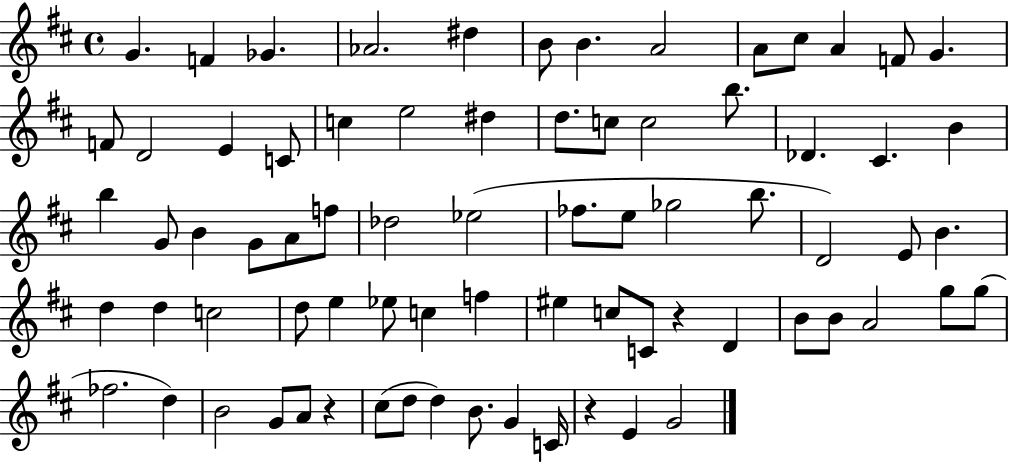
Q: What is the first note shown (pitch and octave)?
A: G4